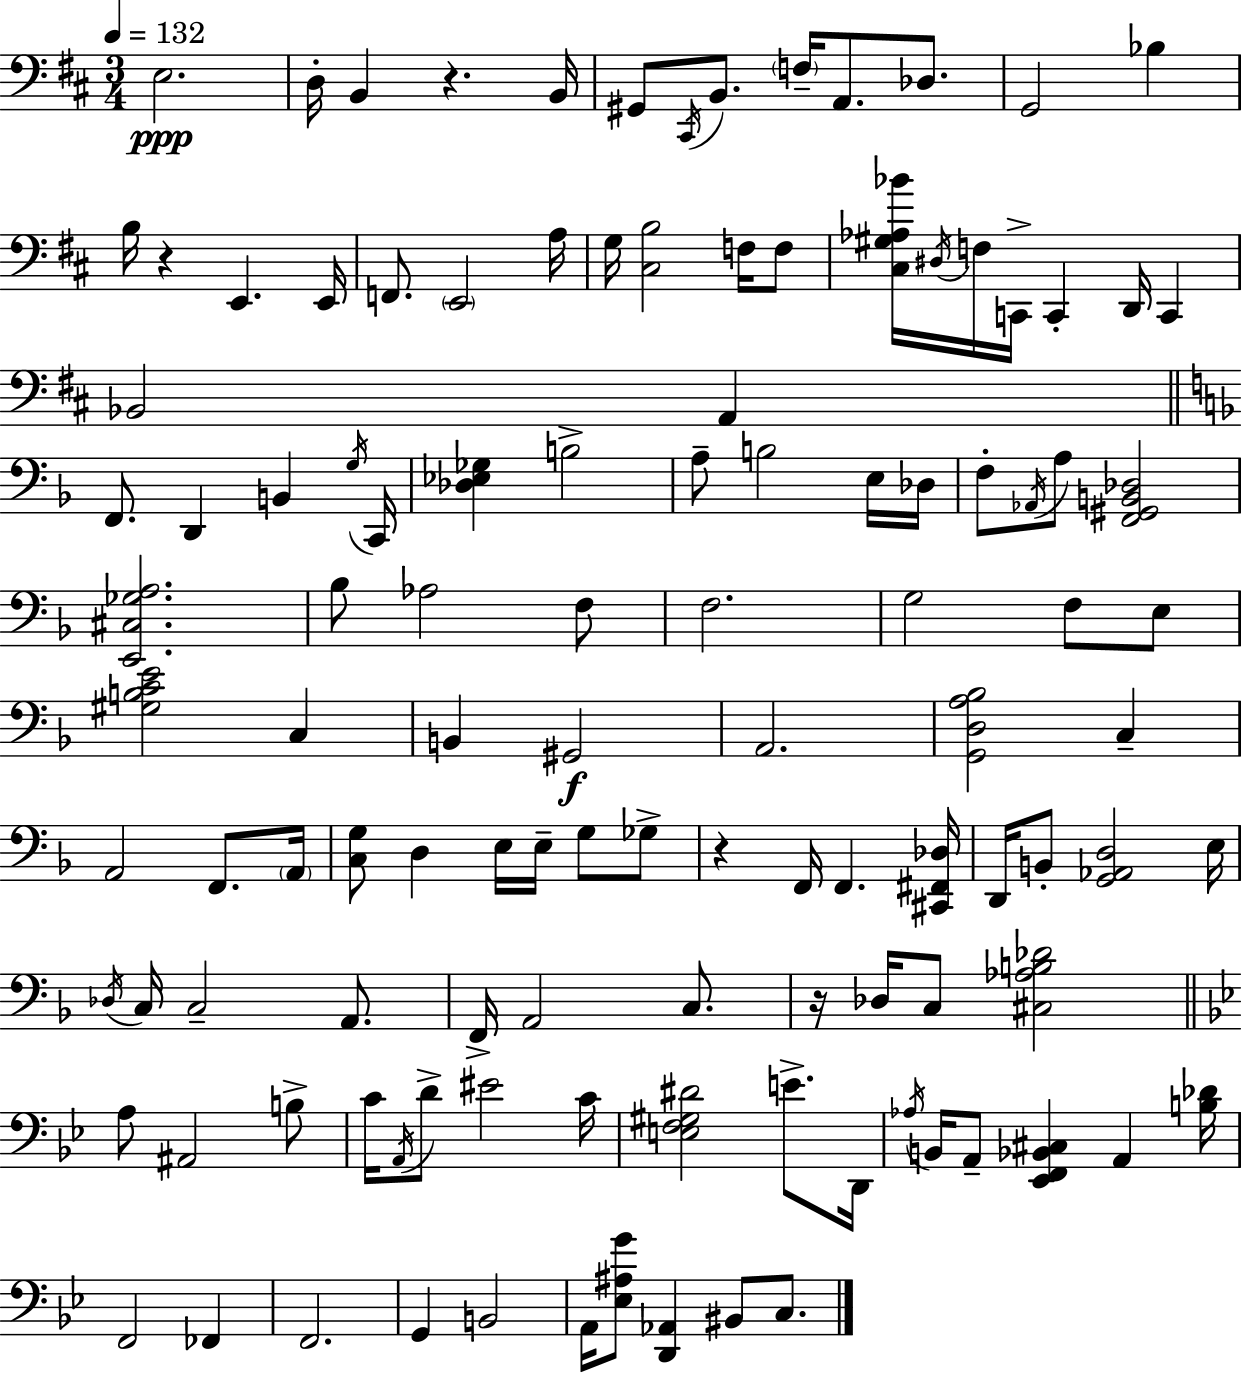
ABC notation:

X:1
T:
M:3/4
L:1/8
Q:1/4=132
K:D clef=bass
!ppp!E,6 | .D,/2 B,,2 z3 B,,/2 | ^G,, {/C,,/2} B,,3/2 !tenuto!=F,/2 A,,3/2 _D,3/2 | G,,4 _B,2 |
B,/2 z2 E,,3 E,,/2 | =F,,3/2 E,,4 A,/2 | G,/2 [C,B,]4 =F,/2 =F, | [C,^G,_A,_B]/2 {/^D,/2} =F,/2 !accent!=C,,/2 .=C,,2 =D,,/2 =C,,2 |
_B,,4 A,,2 ||
K:Dm clef=bass
F,,3/2 D,,2 =B,,2 {/G,/2} C,,/2 | [_D,_E,_G,]2 !accent!=B,4 | !tenuto!A, =B,4 E,/2 _D,/2 | .F, {/_A,,/2} =A, [F,,^G,,=B,,_D,]4 |
[E,,^C,_G,A,]6 | B, _A,4 F, | F,6 | G,4 F, E, |
[^G,=B,CE]4 C,2 | =B,,2 !f!^G,,4 | A,,6 | [G,,D,A,B,]4 !tenuto!C,2 |
A,,4 F,,3/2 A,,/2 | [C,G,] D,2 E,/2 !tenuto!E,/2 G, !accent!_G, | z2 F,,/2 F,,3 [^C,,^F,,_D,]/2 | D,,/2 .=B,, [G,,_A,,D,]4 E,/2 |
{/_D,/2} C,/2 !tenuto!C,4 A,,3/2 | !accent!F,,/2 A,,4 C,3/2 | z/2 _D,/2 C, [^C,_A,=B,_D]4 ||
K:Gm clef=bass
A, ^A,,4 !accent!=B, | C/2 {/A,,/2} !accent!D ^E4 C/2 | [=E,F,^G,^D]4 !accent!=E3/2 =D,,/2 | {/_A,/2} =B,,/2 !tenuto!=A,, [E,,F,,_B,,^C,]2 =A,,2 [=B,_D]/2 |
F,,4 _F,,2 | F,,6 | G,,2 =B,,4 | A,,/2 [E,^A,G] [D,,_A,,]2 ^B,, C,3/2 |]